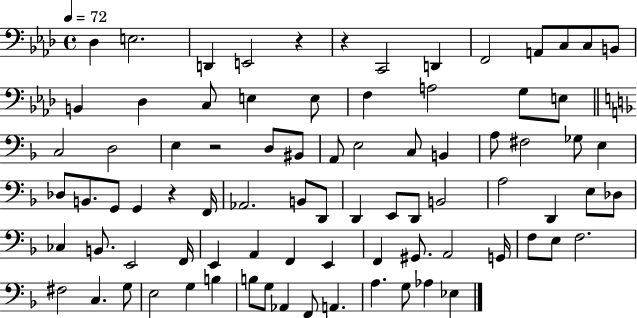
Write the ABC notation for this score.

X:1
T:
M:C
L:1/8
Q:1/4=72
K:Ab clef=bass
D,2 =E,6 | =D,,2 =E,,4 z2 | z2 C,,4 =D,,2 | F,,4 =A,, C, C, =B,, |
=B,,2 D,2 C, =E,2 =E, | F,2 =A,4 G, =E, ||
K:Dm clef=bass
C,4 D,4 | E,2 z4 D, ^B,, | A,, E,4 C, =B,,2 | A, ^F,4 _G, E,2 |
_D, =B,,3/2 G,, G,,2 z2 F,,/2 | _A,,6 =B,, D,, | D,,2 E,, D,, =B,,4 | A,4 D,,2 E, _D, |
_C,2 =B,,3/2 E,,4 F,,/2 | E,,2 A,,2 F,,2 E,,2 | F,,2 ^G,,3/2 A,,4 =G,,/2 | F, E, F,6 |
^F,4 C,3 G, | E,4 G,2 =B,2 | =B, G, _A,,2 F,, =A,,3 | A,3 G, _A,2 _E,2 |]